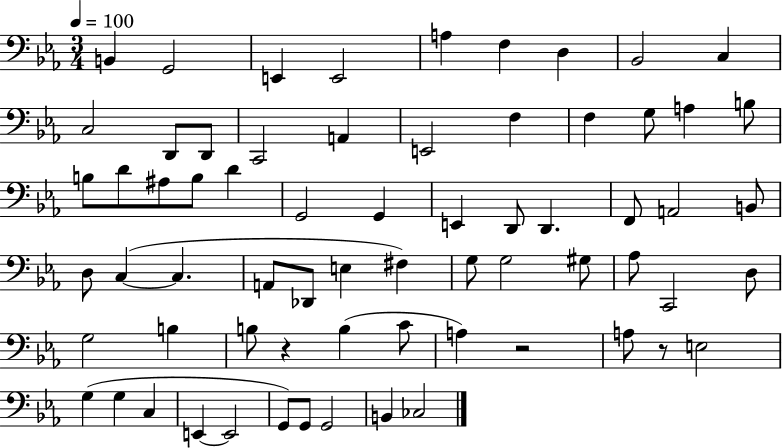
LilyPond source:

{
  \clef bass
  \numericTimeSignature
  \time 3/4
  \key ees \major
  \tempo 4 = 100
  b,4 g,2 | e,4 e,2 | a4 f4 d4 | bes,2 c4 | \break c2 d,8 d,8 | c,2 a,4 | e,2 f4 | f4 g8 a4 b8 | \break b8 d'8 ais8 b8 d'4 | g,2 g,4 | e,4 d,8 d,4. | f,8 a,2 b,8 | \break d8 c4~( c4. | a,8 des,8 e4 fis4) | g8 g2 gis8 | aes8 c,2 d8 | \break g2 b4 | b8 r4 b4( c'8 | a4) r2 | a8 r8 e2 | \break g4( g4 c4 | e,4~ e,2 | g,8) g,8 g,2 | b,4 ces2 | \break \bar "|."
}